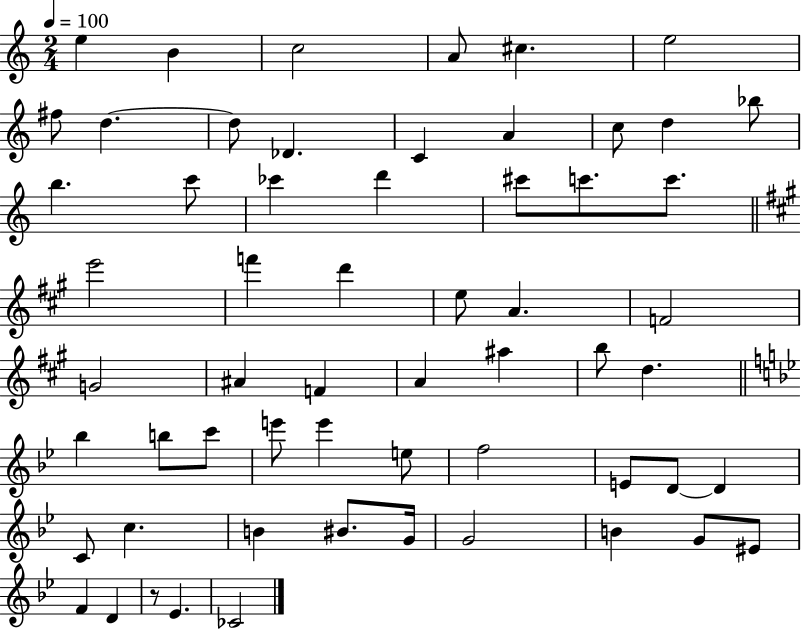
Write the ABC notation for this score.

X:1
T:
M:2/4
L:1/8
Q:1/4=100
K:C
e2 B2 | c4 | A ^c3 | e4 |
^f d3- | d _D3 | C2 A2 | c d2 _b |
b3 c' | _c'2 d'2 | ^c' =c'3/2 =c'3/2 ||
K:A
e'4 | =f'2 d'2 | e A3 | =F4 |
=G4 | ^A2 =F2 | A2 ^a2 | b d3 ||
K:Bb
b2 =b c' | =e' =e'2 =e | f4 | =E D- D2 |
C c3 | =B2 ^B3/2 G/2 | G4 | =B2 G ^E |
F2 D2 | z E3 | _C4 |]